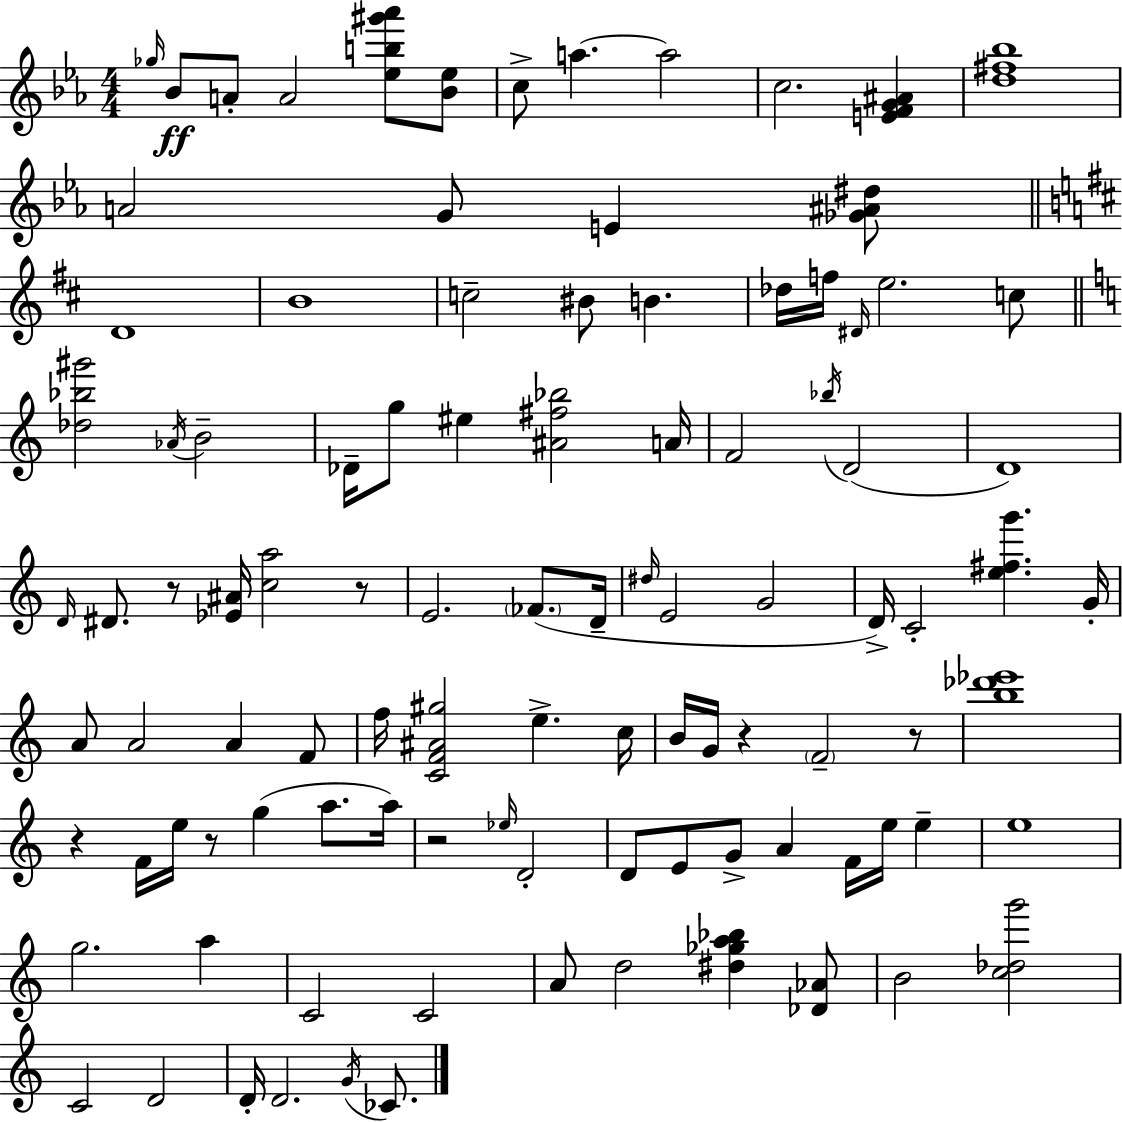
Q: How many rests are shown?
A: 7